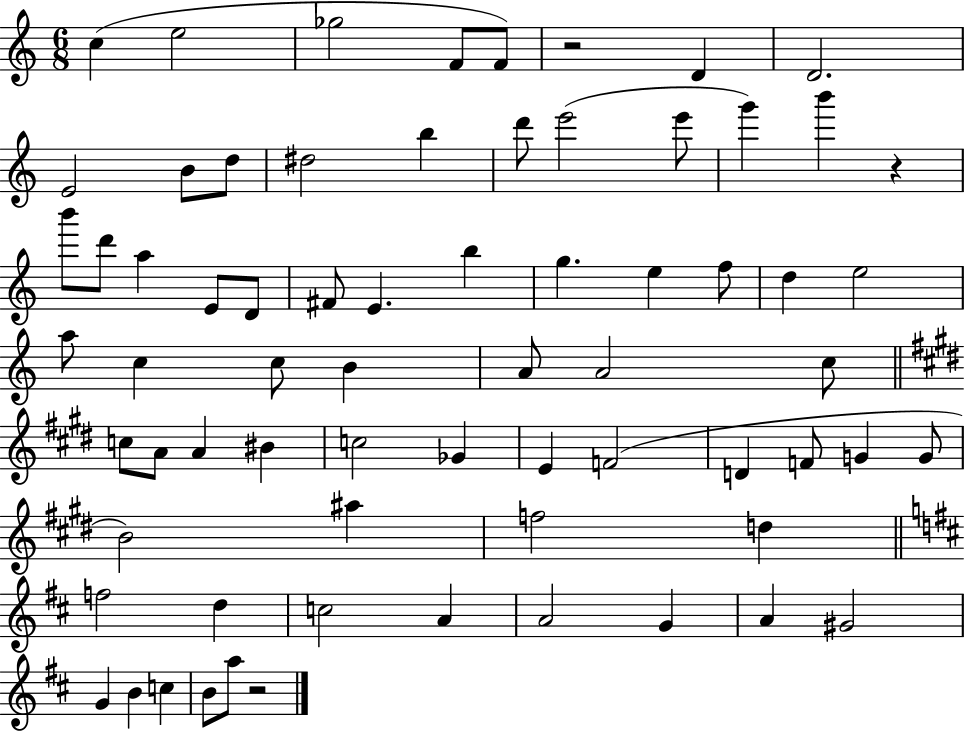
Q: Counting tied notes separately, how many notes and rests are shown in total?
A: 69